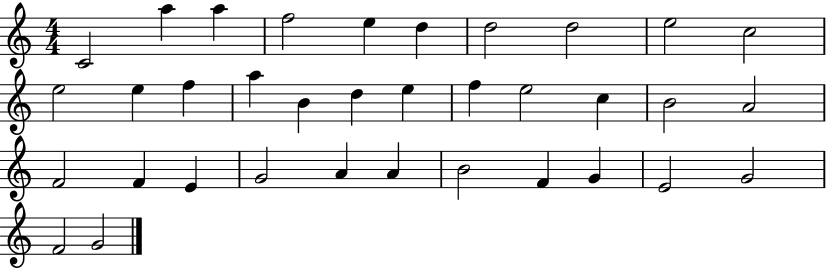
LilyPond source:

{
  \clef treble
  \numericTimeSignature
  \time 4/4
  \key c \major
  c'2 a''4 a''4 | f''2 e''4 d''4 | d''2 d''2 | e''2 c''2 | \break e''2 e''4 f''4 | a''4 b'4 d''4 e''4 | f''4 e''2 c''4 | b'2 a'2 | \break f'2 f'4 e'4 | g'2 a'4 a'4 | b'2 f'4 g'4 | e'2 g'2 | \break f'2 g'2 | \bar "|."
}